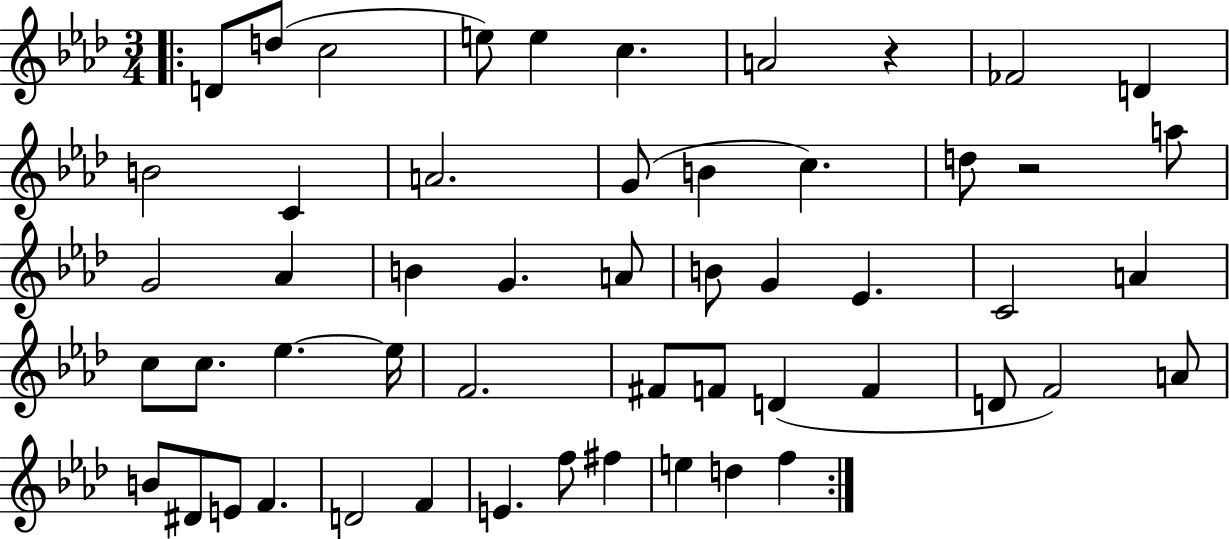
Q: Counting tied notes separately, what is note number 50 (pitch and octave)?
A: D5